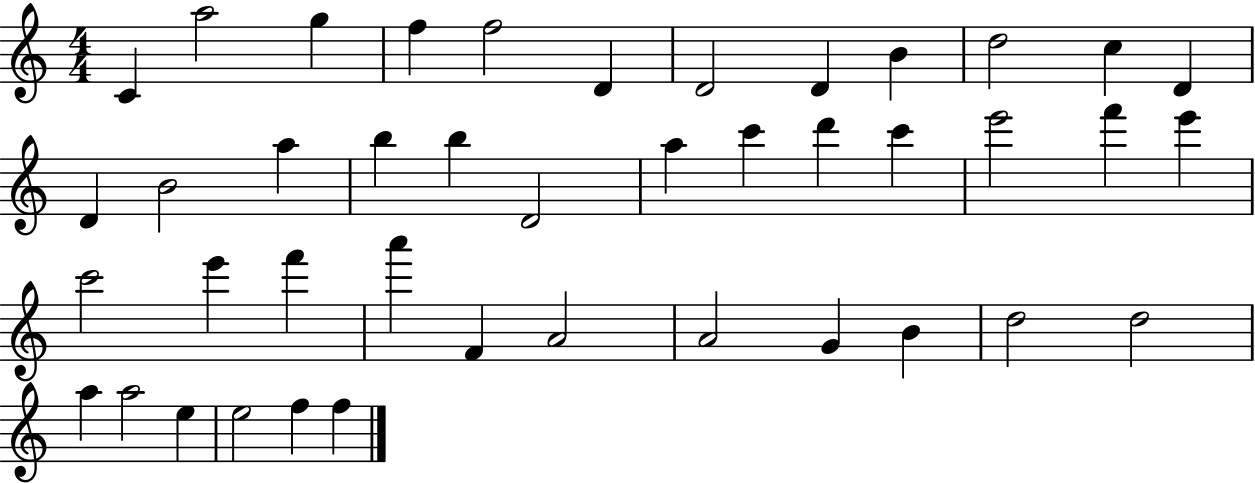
C4/q A5/h G5/q F5/q F5/h D4/q D4/h D4/q B4/q D5/h C5/q D4/q D4/q B4/h A5/q B5/q B5/q D4/h A5/q C6/q D6/q C6/q E6/h F6/q E6/q C6/h E6/q F6/q A6/q F4/q A4/h A4/h G4/q B4/q D5/h D5/h A5/q A5/h E5/q E5/h F5/q F5/q